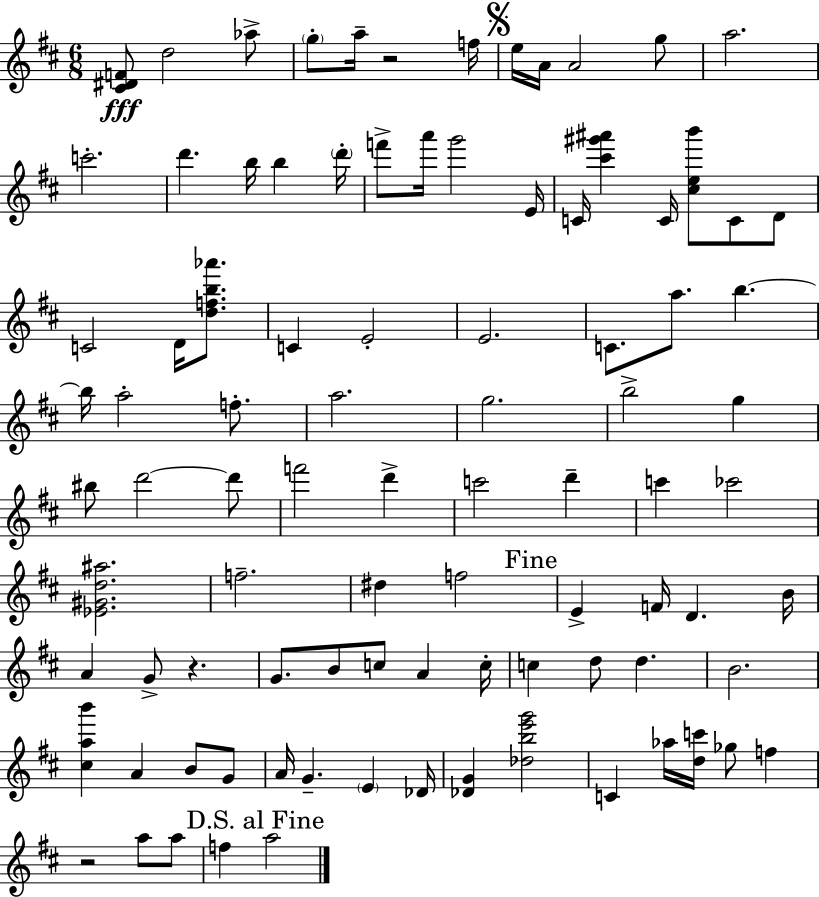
[C#4,D#4,F4]/e D5/h Ab5/e G5/e A5/s R/h F5/s E5/s A4/s A4/h G5/e A5/h. C6/h. D6/q. B5/s B5/q D6/s F6/e A6/s G6/h E4/s C4/s [C#6,G#6,A#6]/q C4/s [C#5,E5,B6]/e C4/e D4/e C4/h D4/s [D5,F5,B5,Ab6]/e. C4/q E4/h E4/h. C4/e. A5/e. B5/q. B5/s A5/h F5/e. A5/h. G5/h. B5/h G5/q B#5/e D6/h D6/e F6/h D6/q C6/h D6/q C6/q Cb6/h [Eb4,G#4,D5,A#5]/h. F5/h. D#5/q F5/h E4/q F4/s D4/q. B4/s A4/q G4/e R/q. G4/e. B4/e C5/e A4/q C5/s C5/q D5/e D5/q. B4/h. [C#5,A5,B6]/q A4/q B4/e G4/e A4/s G4/q. E4/q Db4/s [Db4,G4]/q [Db5,B5,E6,G6]/h C4/q Ab5/s [D5,C6]/s Gb5/e F5/q R/h A5/e A5/e F5/q A5/h